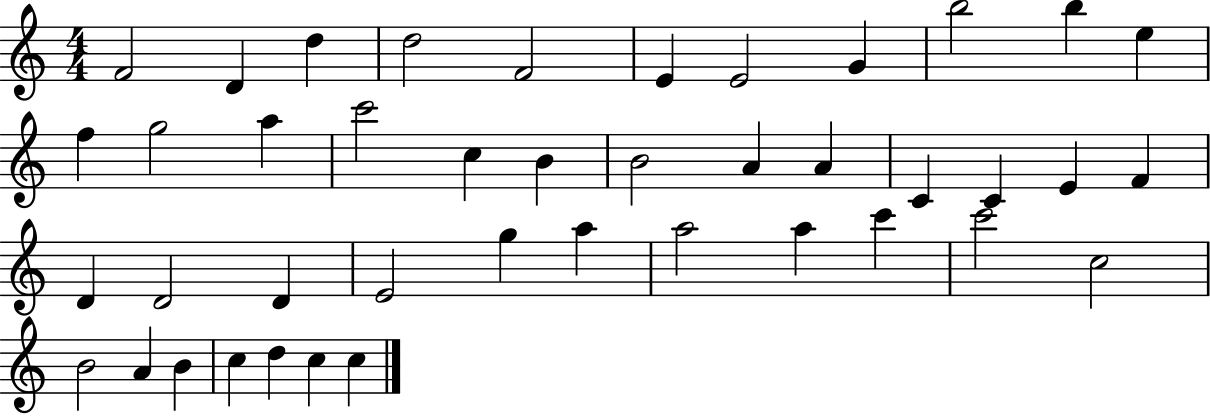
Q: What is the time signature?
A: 4/4